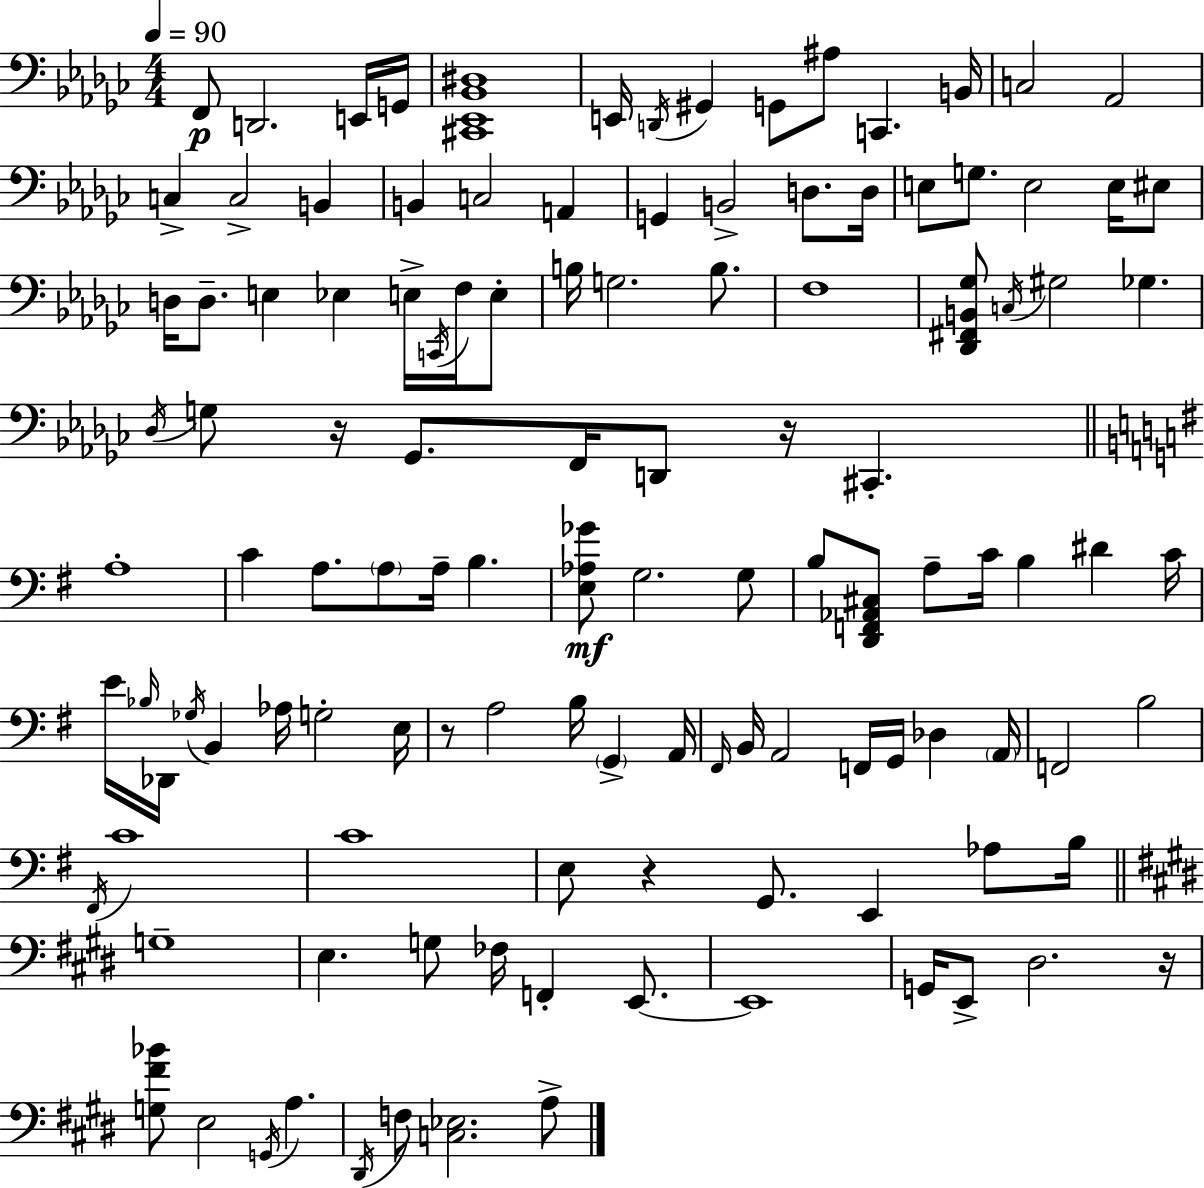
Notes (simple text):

F2/e D2/h. E2/s G2/s [C#2,Eb2,Bb2,D#3]/w E2/s {D2/s} G#2/q G2/e A#3/e C2/q. B2/s C3/h Ab2/h C3/q C3/h B2/q B2/q C3/h A2/q G2/q B2/h D3/e. D3/s E3/e G3/e. E3/h E3/s E#3/e D3/s D3/e. E3/q Eb3/q E3/s {C2/s} F3/s E3/e B3/s G3/h. B3/e. F3/w [Db2,F#2,B2,Gb3]/e {C3/s} G#3/h Gb3/q. {Db3/s} G3/e R/s Gb2/e. F2/s D2/e R/s C#2/q. A3/w C4/q A3/e. A3/e A3/s B3/q. [E3,Ab3,Gb4]/e G3/h. G3/e B3/e [D2,F2,Ab2,C#3]/e A3/e C4/s B3/q D#4/q C4/s E4/s {Bb3/s} Db2/s {Gb3/s} B2/q Ab3/s G3/h E3/s R/e A3/h B3/s G2/q A2/s {F#2/s} B2/s A2/h F2/s G2/s Db3/q A2/s F2/h B3/h {F#2/s} C4/w C4/w E3/e R/q G2/e. E2/q Ab3/e B3/s G3/w E3/q. G3/e Fb3/s F2/q E2/e. E2/w G2/s E2/e D#3/h. R/s [G3,F#4,Bb4]/e E3/h {G2/s} A3/q. {D#2/s} F3/e [C3,Eb3]/h. A3/e